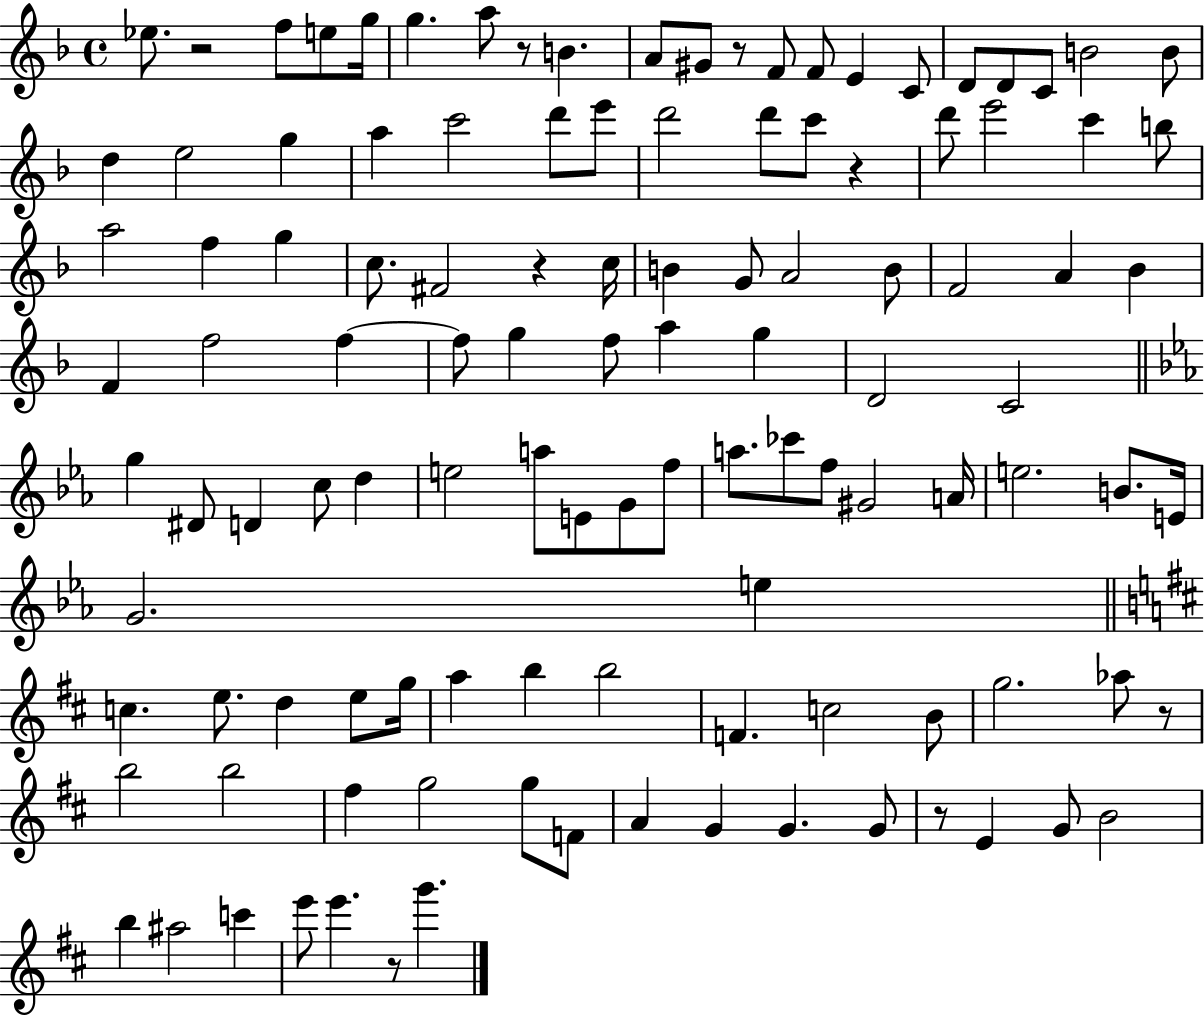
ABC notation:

X:1
T:
M:C
L:1/8
K:F
_e3/2 z4 f =e g/2 | g3 a z =B3 | A ^G z F F E2 C | D D C =B4 =B |
d2 e4 g2 | a2 c'4 d' e' | d'4 d' c' z2 | d' e'4 c'2 =b |
a4 f2 g2 | c3/2 ^F4 z2 c/2 | =B2 G A4 =B | F4 A2 B2 |
F2 f4 f2- | f g2 f a2 g2 | D4 C4 ||
K:Eb
g2 ^D =D2 c =d2 | =e4 =a =E G f | =a3/2 _c' f ^G4 =A/2 | =e6 =B3/2 =E/2 |
G6 =e2 ||
K:D
=c3 e3/2 d2 e g/2 | a2 b2 b4 | =F3 =c4 B | g6 _a z |
b4 b4 | f2 g4 g =F | A2 G2 G3 G | z E2 G B4 |
b2 ^a4 =c'2 | e' e'3 z g'3 |]